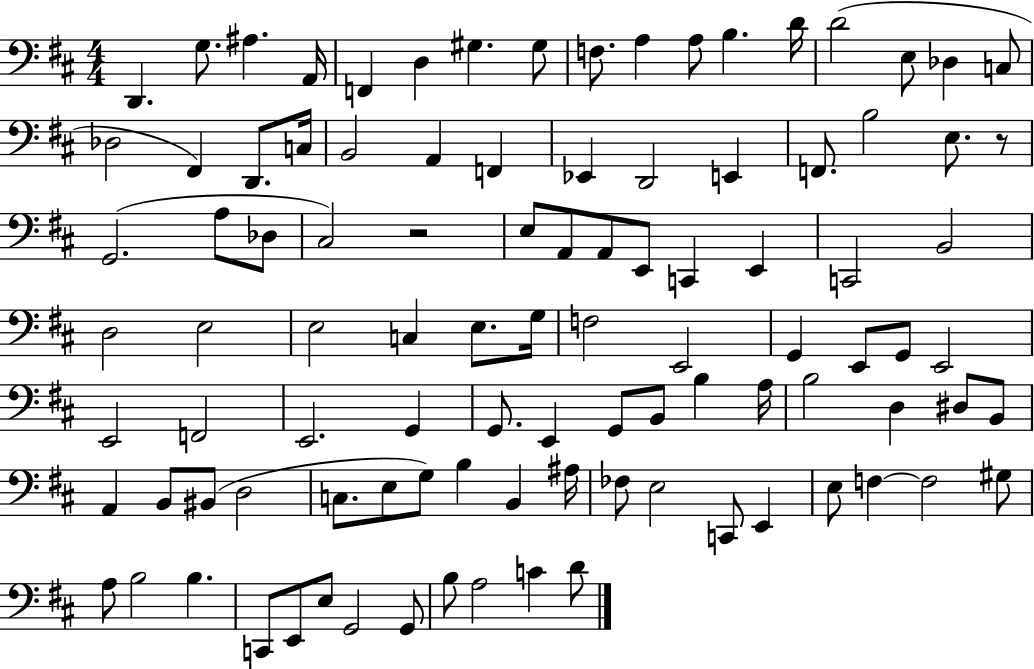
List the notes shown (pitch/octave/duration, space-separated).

D2/q. G3/e. A#3/q. A2/s F2/q D3/q G#3/q. G#3/e F3/e. A3/q A3/e B3/q. D4/s D4/h E3/e Db3/q C3/e Db3/h F#2/q D2/e. C3/s B2/h A2/q F2/q Eb2/q D2/h E2/q F2/e. B3/h E3/e. R/e G2/h. A3/e Db3/e C#3/h R/h E3/e A2/e A2/e E2/e C2/q E2/q C2/h B2/h D3/h E3/h E3/h C3/q E3/e. G3/s F3/h E2/h G2/q E2/e G2/e E2/h E2/h F2/h E2/h. G2/q G2/e. E2/q G2/e B2/e B3/q A3/s B3/h D3/q D#3/e B2/e A2/q B2/e B#2/e D3/h C3/e. E3/e G3/e B3/q B2/q A#3/s Fb3/e E3/h C2/e E2/q E3/e F3/q F3/h G#3/e A3/e B3/h B3/q. C2/e E2/e E3/e G2/h G2/e B3/e A3/h C4/q D4/e